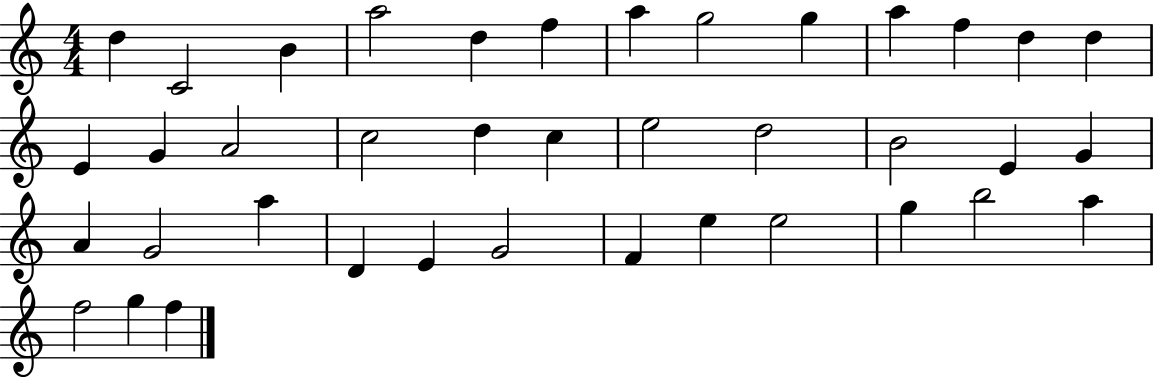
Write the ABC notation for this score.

X:1
T:
M:4/4
L:1/8
K:C
d2 C4 B2 | a4 d2 f2 | a2 g4 g2 | a2 f2 d2 d2 |
E2 G2 A4 | c4 d2 c2 | e4 d4 | B4 E2 G2 |
A2 G4 a2 | D2 E2 G4 | F2 e2 e4 | g2 b4 a2 |
f4 g2 f2 |]